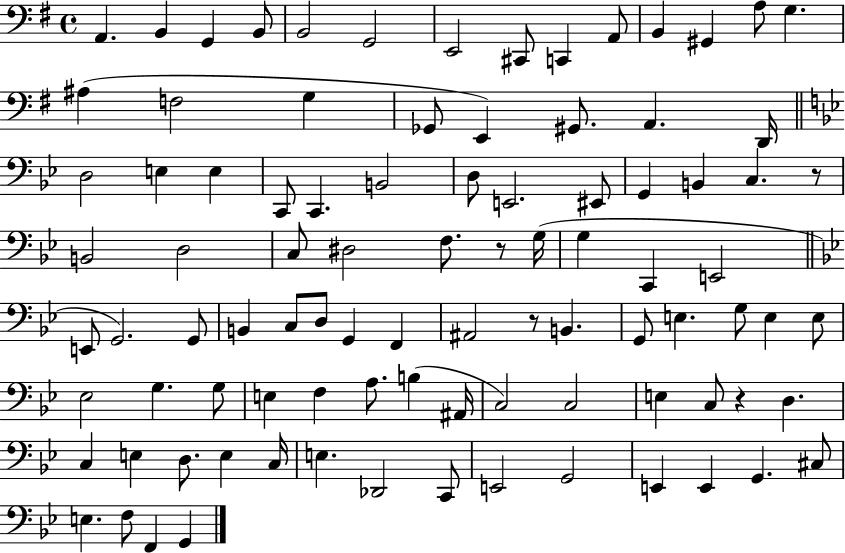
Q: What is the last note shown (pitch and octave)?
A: G2